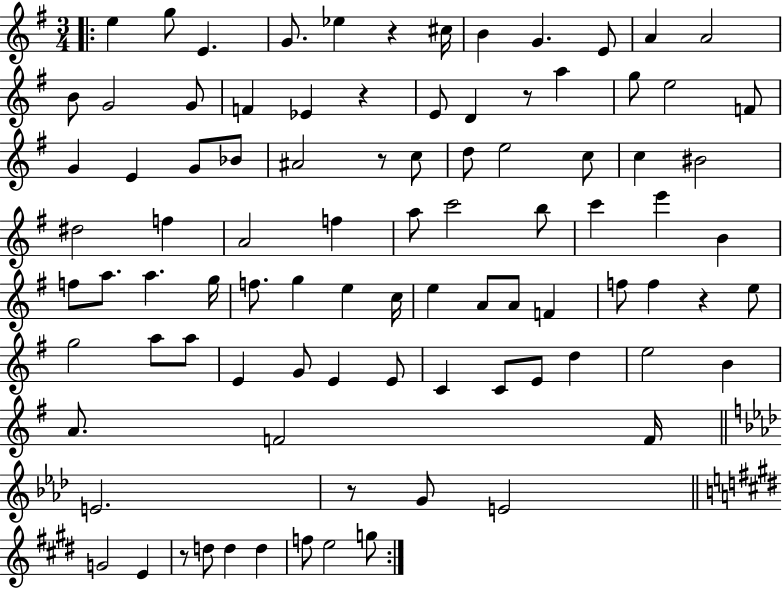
E5/q G5/e E4/q. G4/e. Eb5/q R/q C#5/s B4/q G4/q. E4/e A4/q A4/h B4/e G4/h G4/e F4/q Eb4/q R/q E4/e D4/q R/e A5/q G5/e E5/h F4/e G4/q E4/q G4/e Bb4/e A#4/h R/e C5/e D5/e E5/h C5/e C5/q B#4/h D#5/h F5/q A4/h F5/q A5/e C6/h B5/e C6/q E6/q B4/q F5/e A5/e. A5/q. G5/s F5/e. G5/q E5/q C5/s E5/q A4/e A4/e F4/q F5/e F5/q R/q E5/e G5/h A5/e A5/e E4/q G4/e E4/q E4/e C4/q C4/e E4/e D5/q E5/h B4/q A4/e. F4/h F4/s E4/h. R/e G4/e E4/h G4/h E4/q R/e D5/e D5/q D5/q F5/e E5/h G5/e